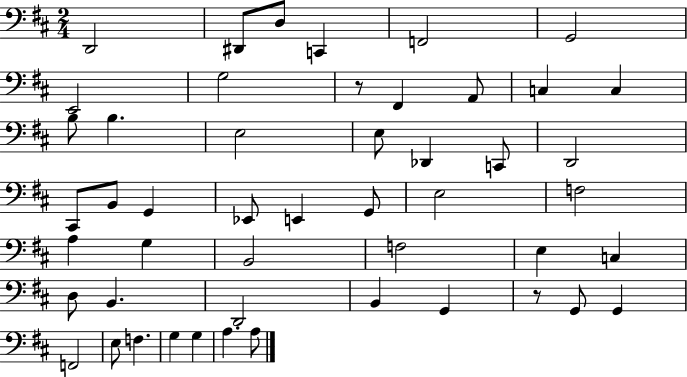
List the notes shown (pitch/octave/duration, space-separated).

D2/h D#2/e D3/e C2/q F2/h G2/h E2/h G3/h R/e F#2/q A2/e C3/q C3/q B3/e B3/q. E3/h E3/e Db2/q C2/e D2/h C#2/e B2/e G2/q Eb2/e E2/q G2/e E3/h F3/h A3/q G3/q B2/h F3/h E3/q C3/q D3/e B2/q. D2/h B2/q G2/q R/e G2/e G2/q F2/h E3/e F3/q. G3/q G3/q A3/q. A3/e